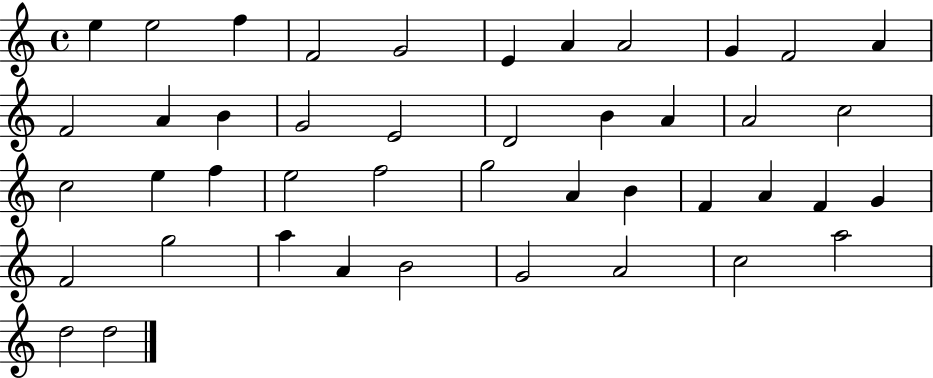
X:1
T:
M:C
L:1/8
K:C
e2 e4 f2 | F4 G4 | E2 A2 A4 | G2 F4 A2 |
F4 A2 B2 | G4 E4 | D4 B2 A2 | A4 c4 |
c4 e2 f2 | e4 f4 | g4 A2 B2 | F2 A2 F2 G2 |
F4 g4 | a2 A2 B4 | G4 A4 | c4 a4 |
d4 d4 |]